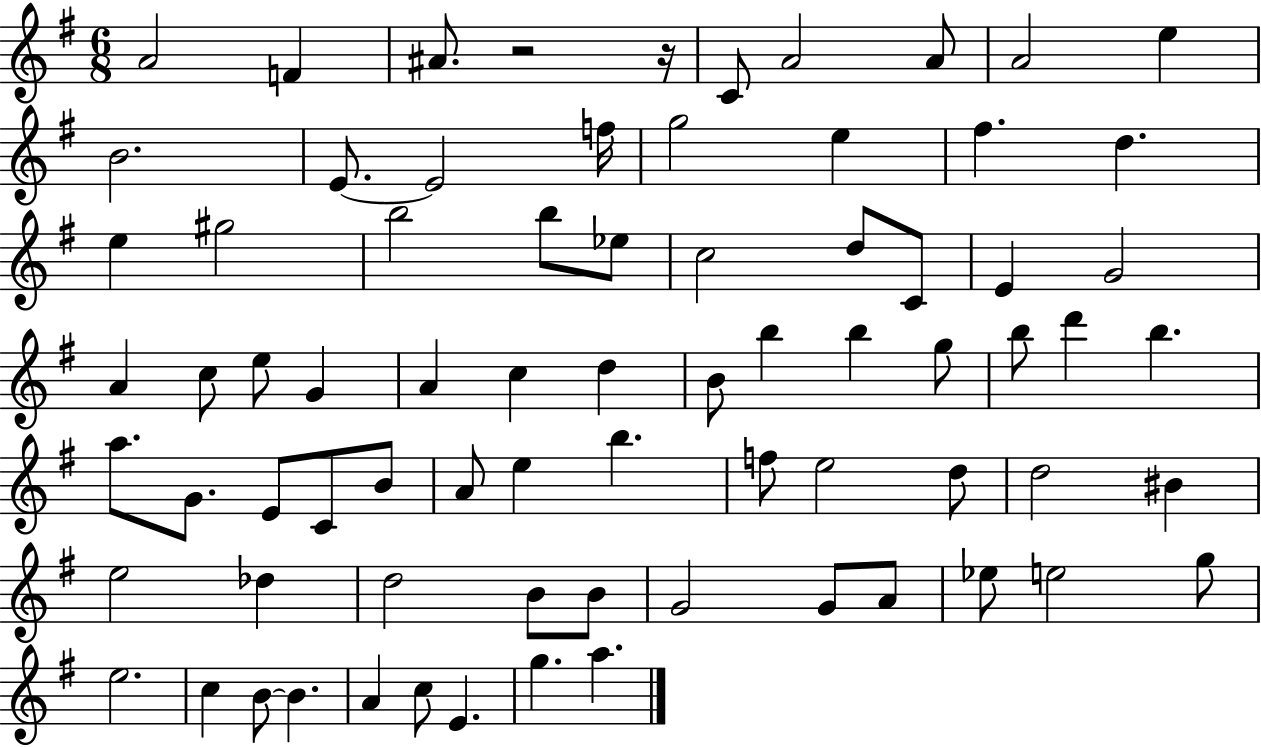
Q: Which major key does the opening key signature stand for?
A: G major